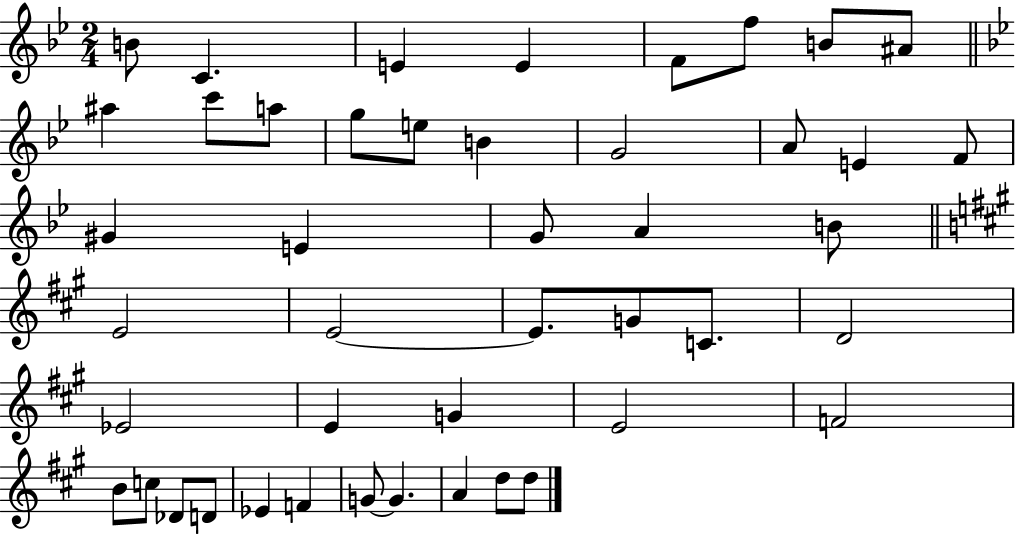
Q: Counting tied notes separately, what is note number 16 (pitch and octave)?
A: A4